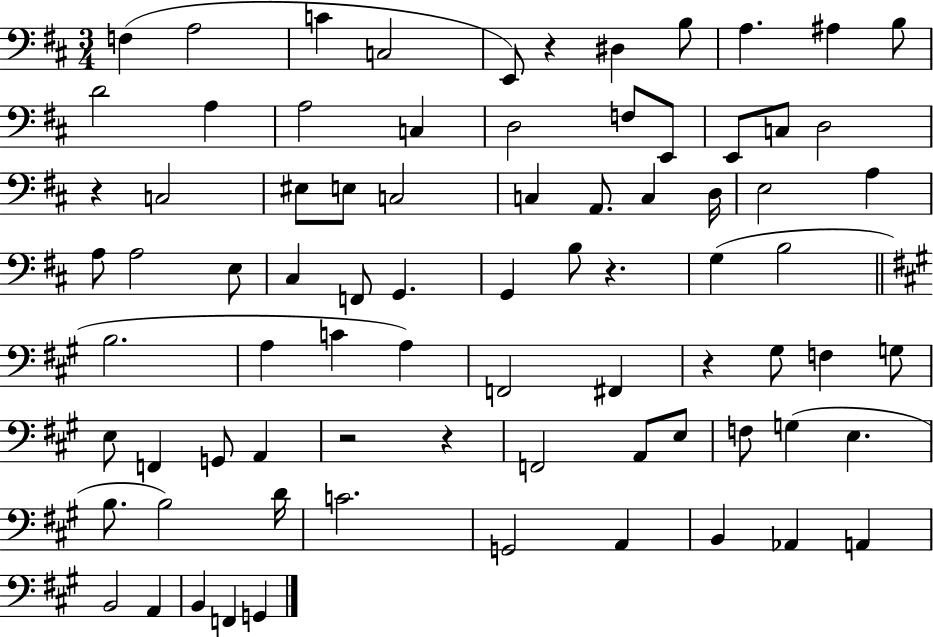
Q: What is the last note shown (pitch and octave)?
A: G2